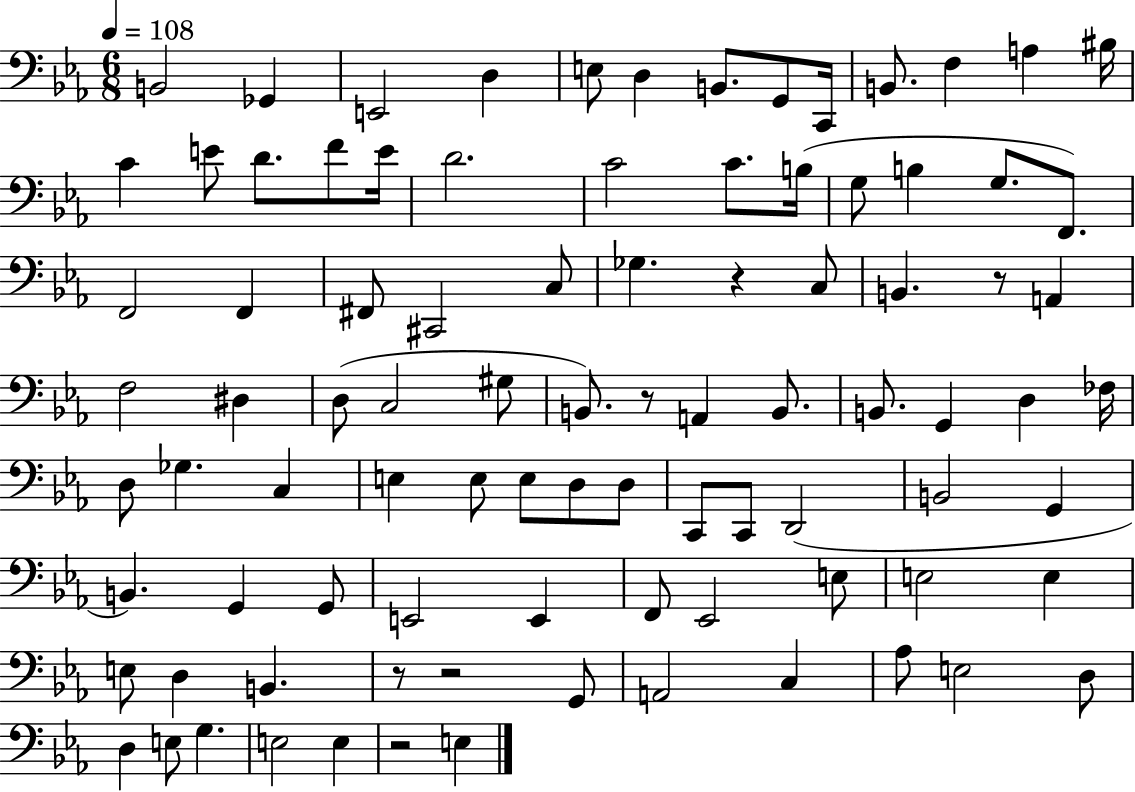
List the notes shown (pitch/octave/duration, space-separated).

B2/h Gb2/q E2/h D3/q E3/e D3/q B2/e. G2/e C2/s B2/e. F3/q A3/q B#3/s C4/q E4/e D4/e. F4/e E4/s D4/h. C4/h C4/e. B3/s G3/e B3/q G3/e. F2/e. F2/h F2/q F#2/e C#2/h C3/e Gb3/q. R/q C3/e B2/q. R/e A2/q F3/h D#3/q D3/e C3/h G#3/e B2/e. R/e A2/q B2/e. B2/e. G2/q D3/q Fb3/s D3/e Gb3/q. C3/q E3/q E3/e E3/e D3/e D3/e C2/e C2/e D2/h B2/h G2/q B2/q. G2/q G2/e E2/h E2/q F2/e Eb2/h E3/e E3/h E3/q E3/e D3/q B2/q. R/e R/h G2/e A2/h C3/q Ab3/e E3/h D3/e D3/q E3/e G3/q. E3/h E3/q R/h E3/q